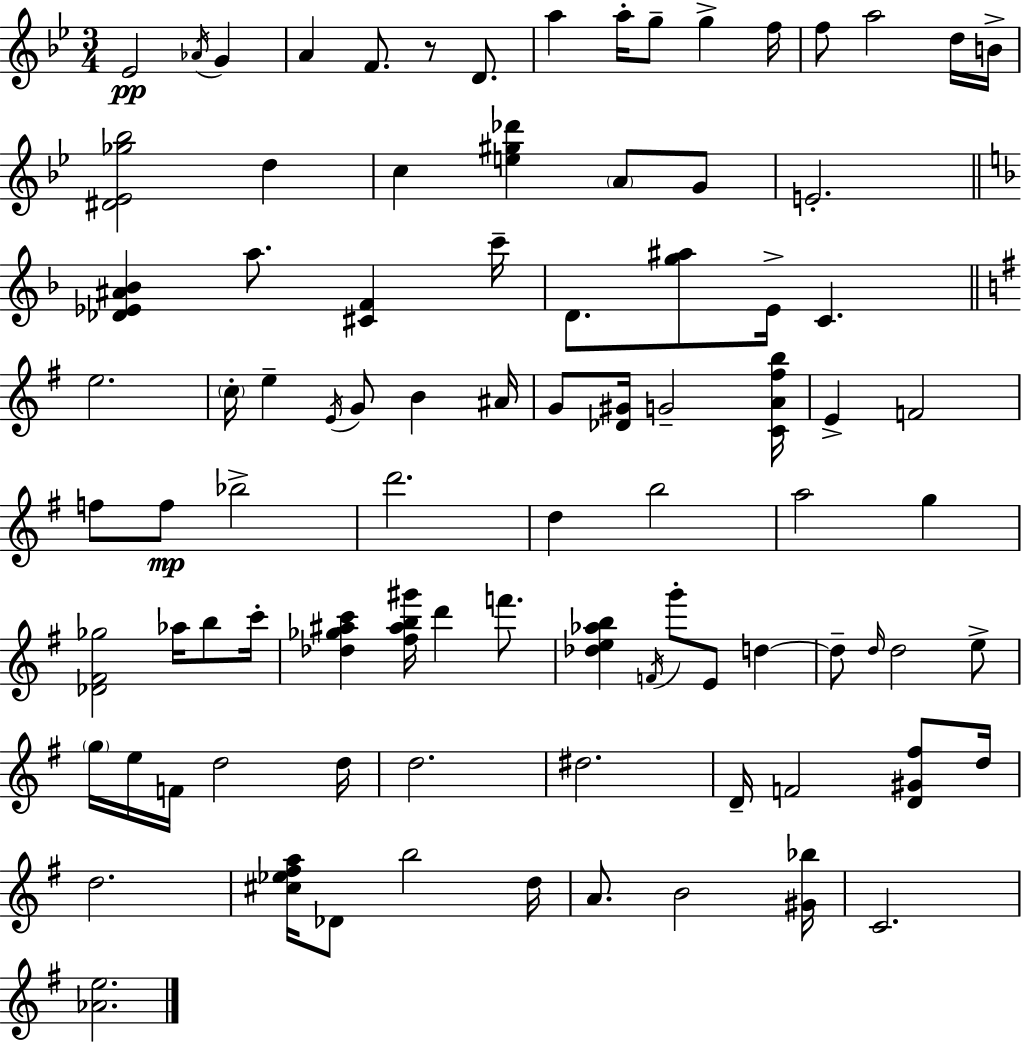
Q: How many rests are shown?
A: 1